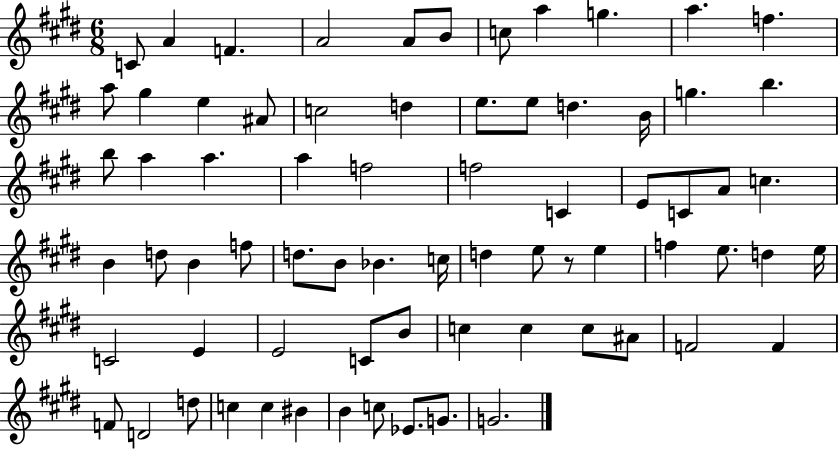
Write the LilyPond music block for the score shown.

{
  \clef treble
  \numericTimeSignature
  \time 6/8
  \key e \major
  c'8 a'4 f'4. | a'2 a'8 b'8 | c''8 a''4 g''4. | a''4. f''4. | \break a''8 gis''4 e''4 ais'8 | c''2 d''4 | e''8. e''8 d''4. b'16 | g''4. b''4. | \break b''8 a''4 a''4. | a''4 f''2 | f''2 c'4 | e'8 c'8 a'8 c''4. | \break b'4 d''8 b'4 f''8 | d''8. b'8 bes'4. c''16 | d''4 e''8 r8 e''4 | f''4 e''8. d''4 e''16 | \break c'2 e'4 | e'2 c'8 b'8 | c''4 c''4 c''8 ais'8 | f'2 f'4 | \break f'8 d'2 d''8 | c''4 c''4 bis'4 | b'4 c''8 ees'8. g'8. | g'2. | \break \bar "|."
}